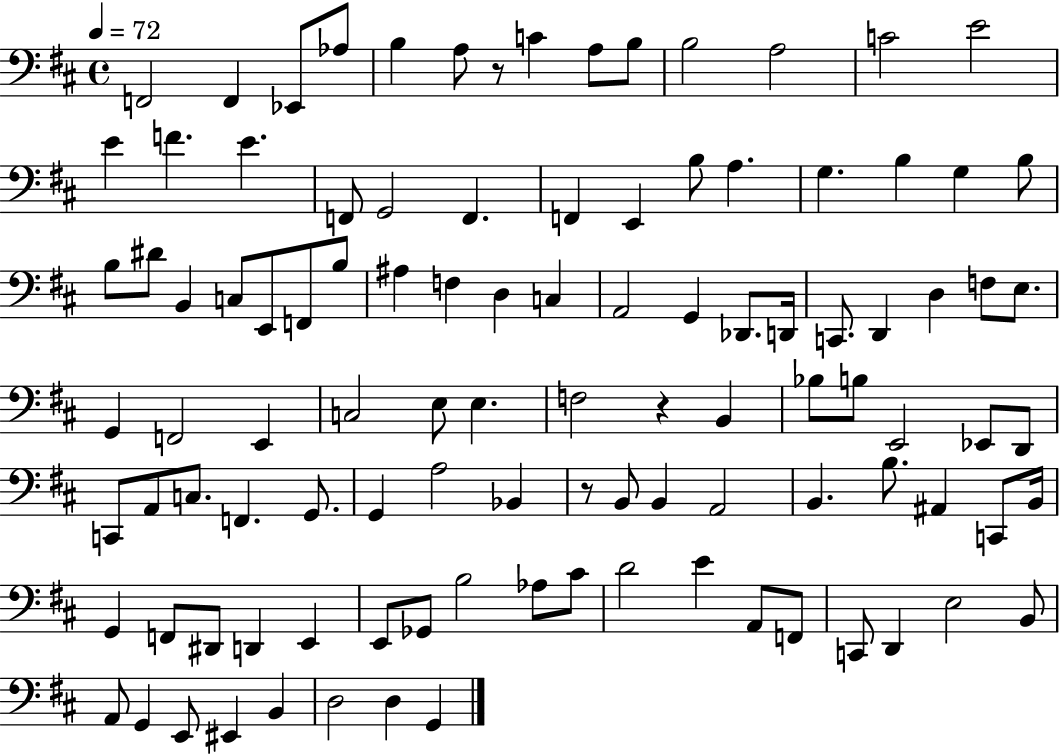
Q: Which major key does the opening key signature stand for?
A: D major